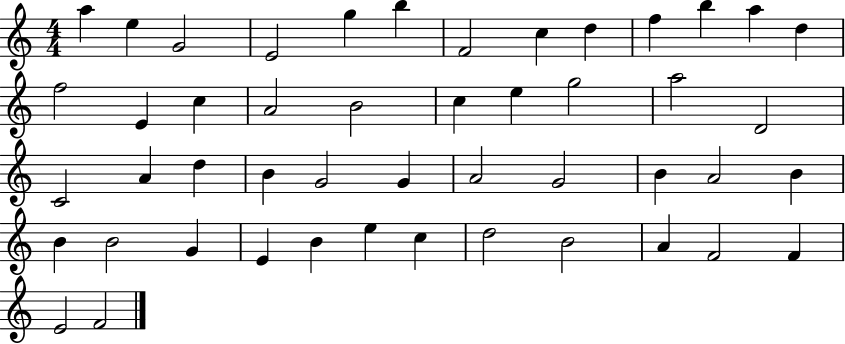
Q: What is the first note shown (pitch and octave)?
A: A5